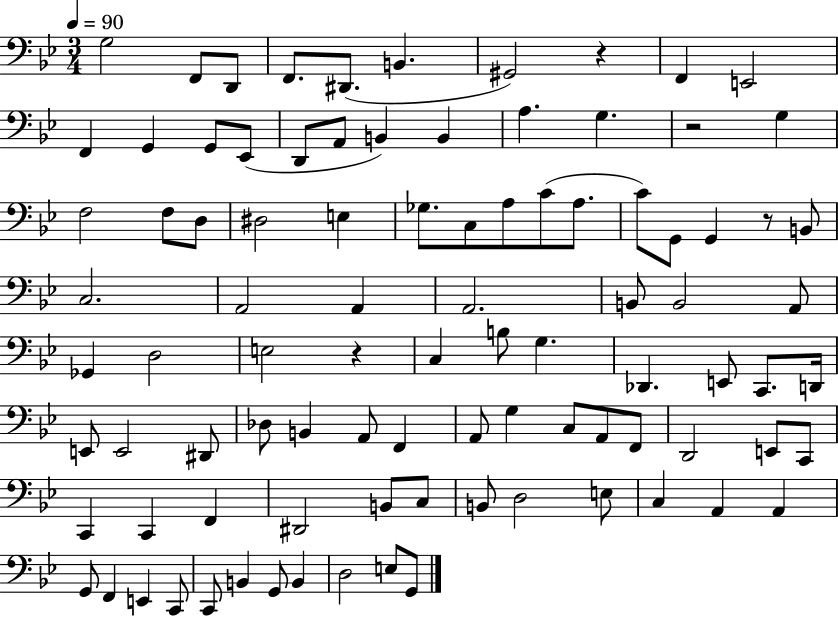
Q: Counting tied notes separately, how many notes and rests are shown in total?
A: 93